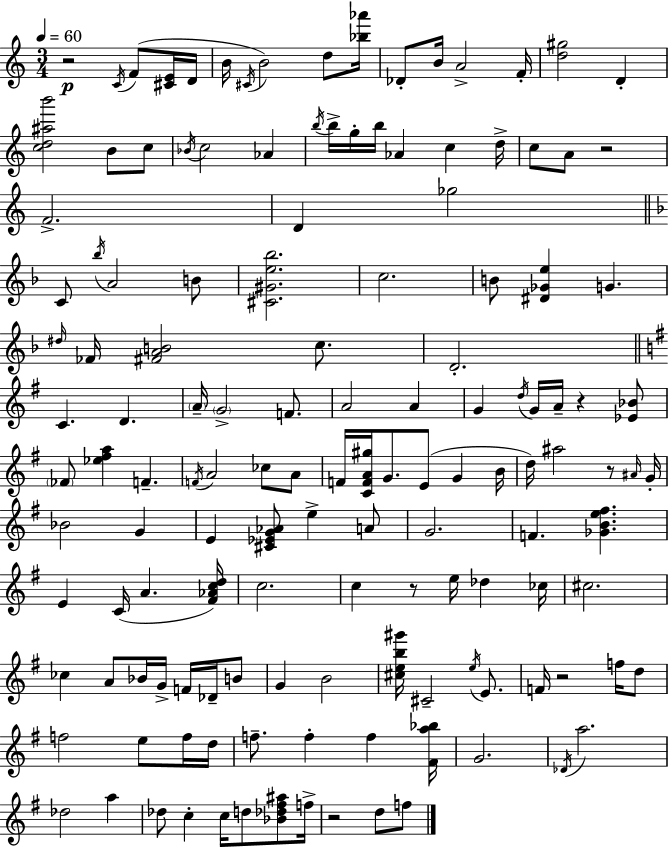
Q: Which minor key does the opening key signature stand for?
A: A minor